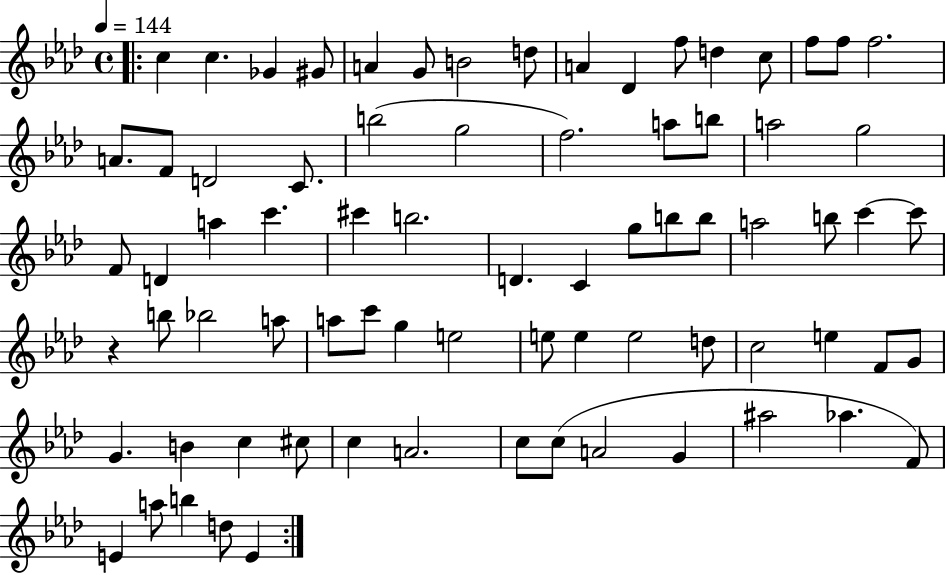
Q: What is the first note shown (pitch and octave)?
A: C5